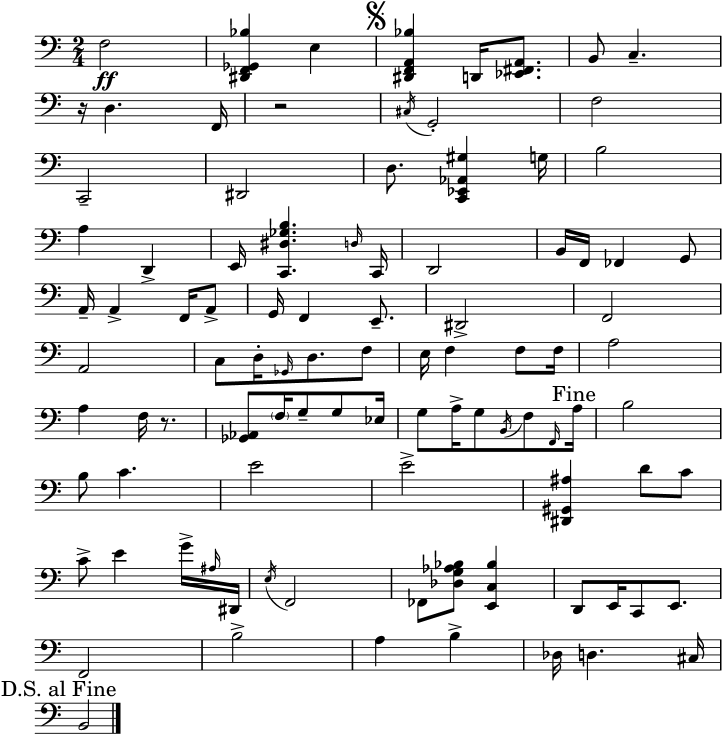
{
  \clef bass
  \numericTimeSignature
  \time 2/4
  \key a \minor
  f2\ff | <dis, f, ges, bes>4 e4 | \mark \markup { \musicglyph "scripts.segno" } <dis, f, a, bes>4 d,16 <ees, fis, a,>8. | b,8 c4.-- | \break r16 d4. f,16 | r2 | \acciaccatura { cis16 } g,2-. | f2 | \break c,2-- | dis,2 | d8. <c, ees, aes, gis>4 g16 | b2 | \break a4 d,4-> | e,16 <c, dis ges b>4. \grace { d16 } c,16 | d,2 | b,16 f,16 fes,4 g,8 | \break a,16-- a,4-> f,16 a,8-> | g,16 f,4 e,8.-- | dis,2-> | f,2 | \break a,2 | c8 d16-. \grace { ges,16 } d8. f8 | e16 f4 f8 f16 | a2 | \break a4 f16 r8. | <ges, aes,>8 \parenthesize f16 g8-- g8 ees16 | g8 a16-> g8 \acciaccatura { b,16 } f8 \grace { f,16 } a16 | \once \override Score.RehearsalMark.break-visibility = #begin-of-line-invisible \once \override Score.RehearsalMark.self-alignment-X = #RIGHT \mark "Fine" b2 | \break b8 c'4. | e'2 | e'2-> | <dis, gis, ais>4 d'8 c'8 | \break c'8-> e'4 g'16-> \grace { ais16 } dis,16 | \acciaccatura { e16 } f,2 | fes,8 <des g aes bes>8 <e, c bes>4 | d,8 e,16 c,8 e,8. | \break f,2 | b2-> | a4 b4-> | des16 d4. cis16 | \break b,2 | \once \override Score.RehearsalMark.break-visibility = #begin-of-line-invisible \once \override Score.RehearsalMark.self-alignment-X = #RIGHT \mark "D.S. al Fine" \bar "|."
}